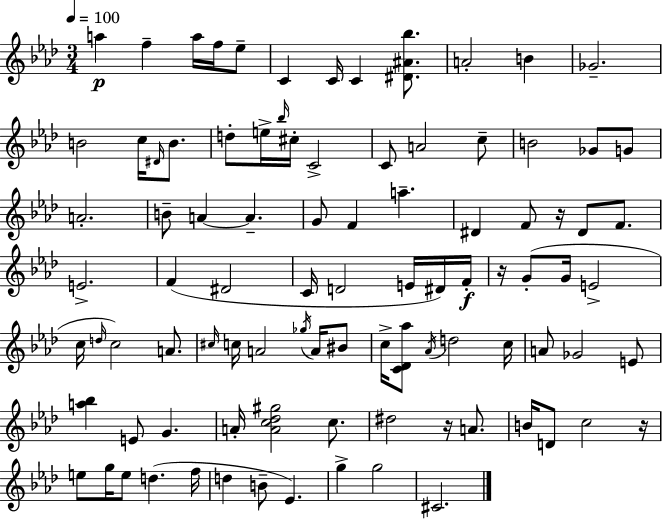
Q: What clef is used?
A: treble